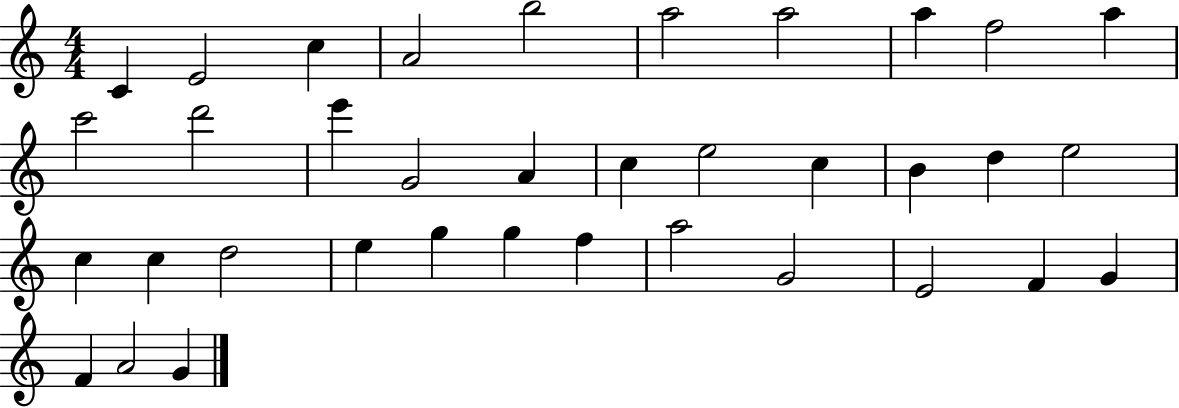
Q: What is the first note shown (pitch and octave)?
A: C4